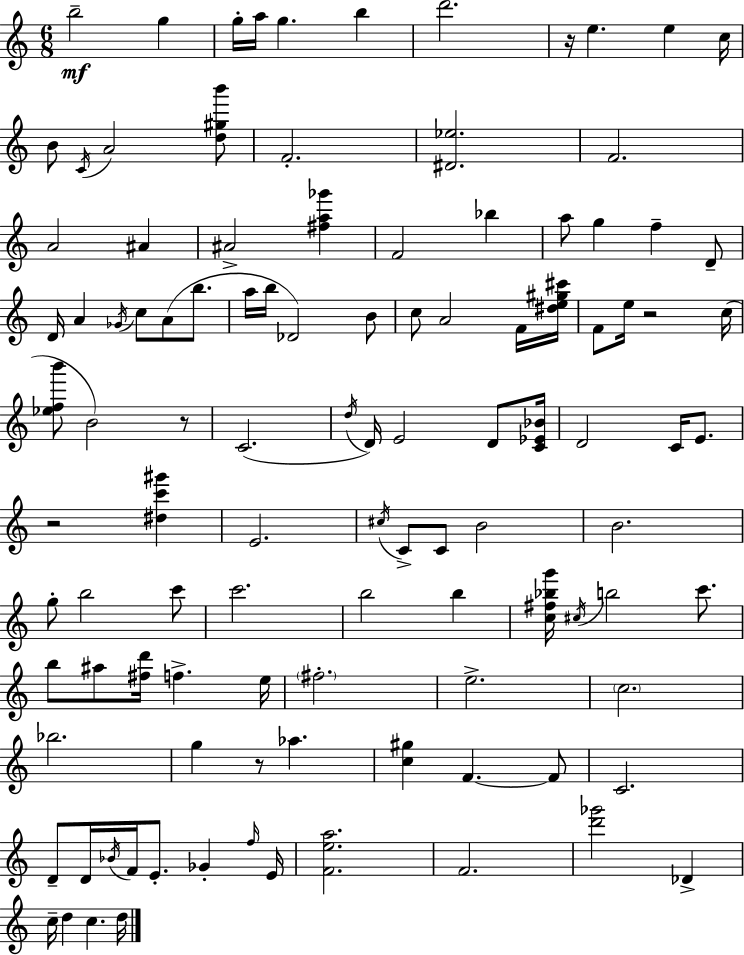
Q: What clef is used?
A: treble